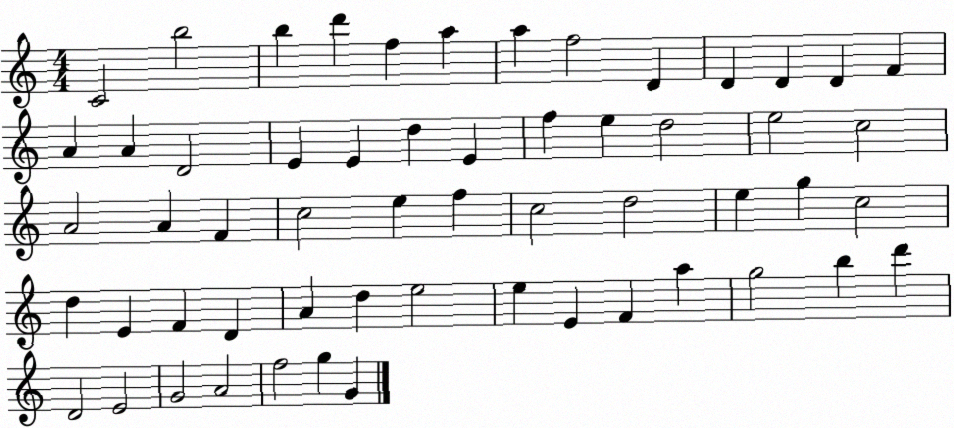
X:1
T:
M:4/4
L:1/8
K:C
C4 b4 | b2 d'2 f2 a2 | a2 f4 D2 | D2 D2 D2 F2 |
A2 A2 D4 | E2 E2 d2 E2 | f2 e2 d4 | e4 c4 |
A4 A2 F2 | c4 e2 f2 | c4 d4 | e2 g2 c4 |
d2 E2 F2 D2 | A2 d2 e4 | e2 E2 F2 a2 | g4 b2 d'2 |
D4 E4 | G4 A4 | f4 g2 G2 |]